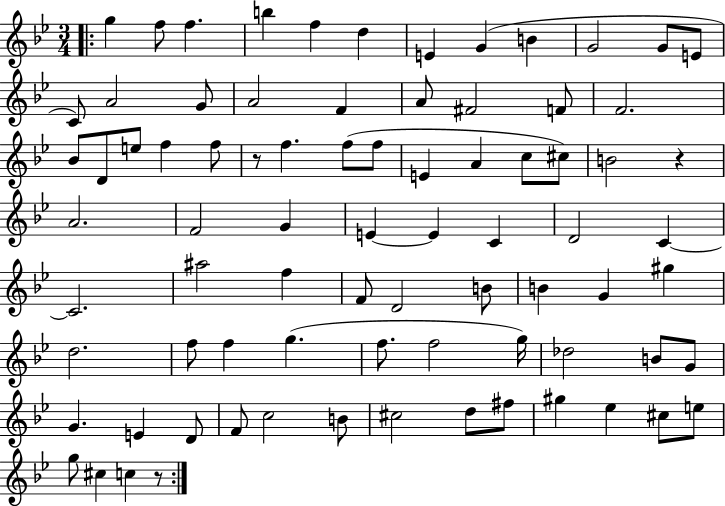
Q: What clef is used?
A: treble